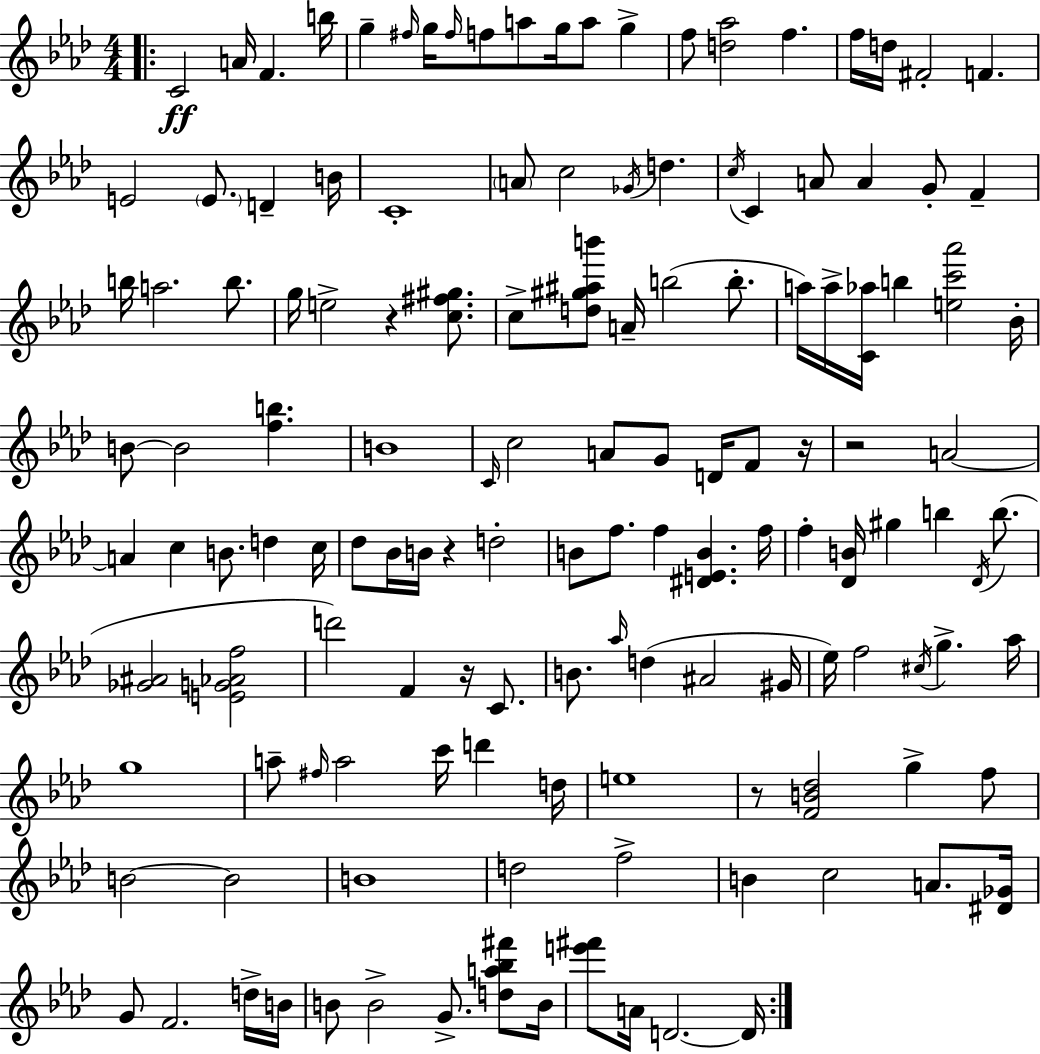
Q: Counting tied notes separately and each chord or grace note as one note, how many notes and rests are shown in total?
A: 137